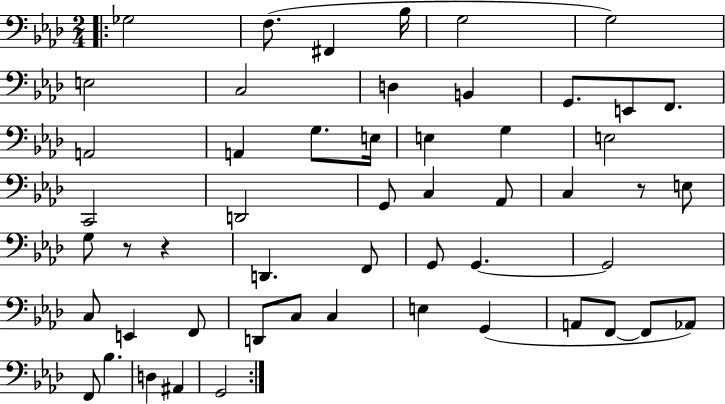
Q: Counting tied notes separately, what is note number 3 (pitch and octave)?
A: F#2